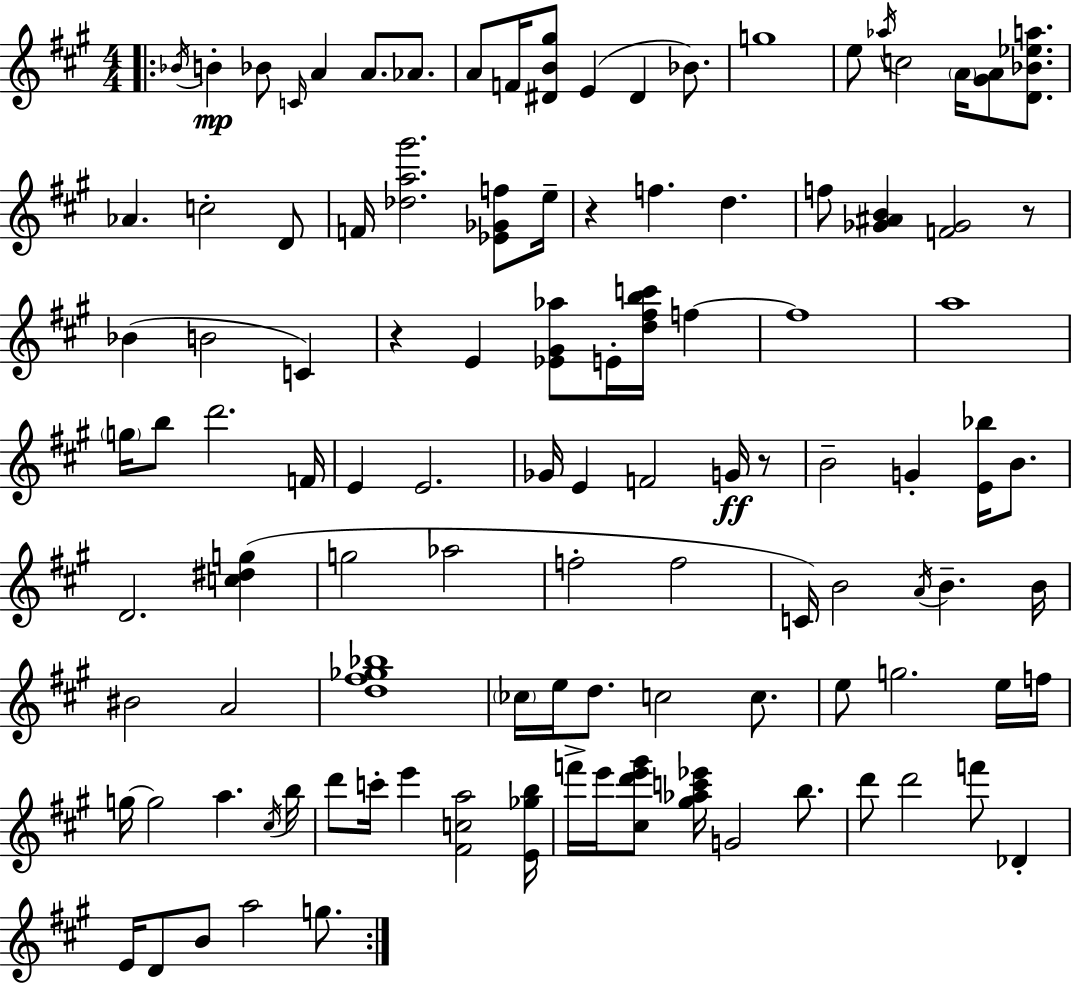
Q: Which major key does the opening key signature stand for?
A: A major